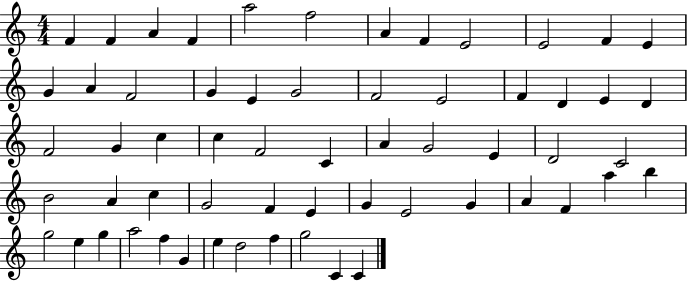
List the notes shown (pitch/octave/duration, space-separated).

F4/q F4/q A4/q F4/q A5/h F5/h A4/q F4/q E4/h E4/h F4/q E4/q G4/q A4/q F4/h G4/q E4/q G4/h F4/h E4/h F4/q D4/q E4/q D4/q F4/h G4/q C5/q C5/q F4/h C4/q A4/q G4/h E4/q D4/h C4/h B4/h A4/q C5/q G4/h F4/q E4/q G4/q E4/h G4/q A4/q F4/q A5/q B5/q G5/h E5/q G5/q A5/h F5/q G4/q E5/q D5/h F5/q G5/h C4/q C4/q